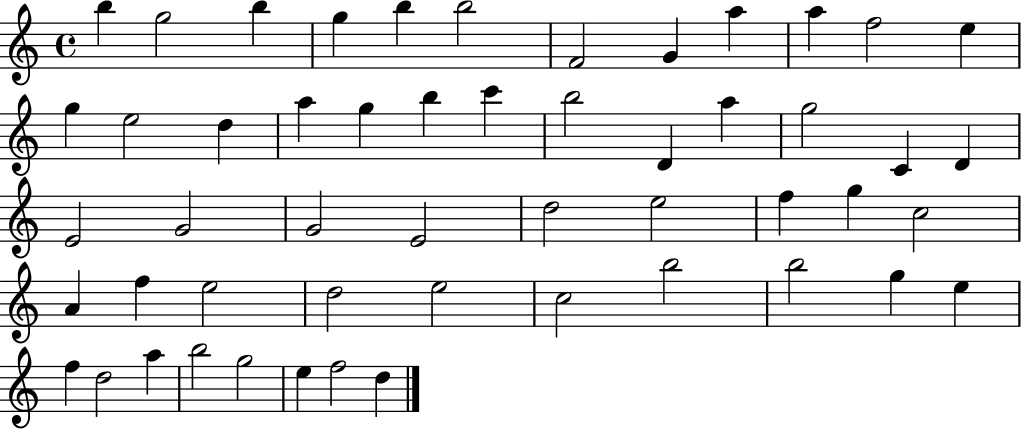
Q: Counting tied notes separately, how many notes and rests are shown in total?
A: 52